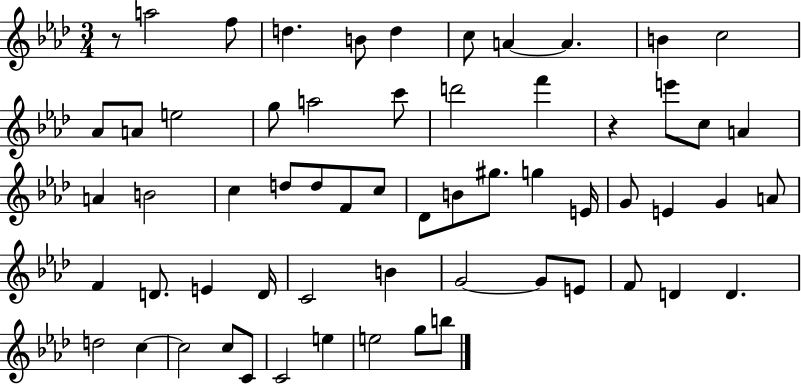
R/e A5/h F5/e D5/q. B4/e D5/q C5/e A4/q A4/q. B4/q C5/h Ab4/e A4/e E5/h G5/e A5/h C6/e D6/h F6/q R/q E6/e C5/e A4/q A4/q B4/h C5/q D5/e D5/e F4/e C5/e Db4/e B4/e G#5/e. G5/q E4/s G4/e E4/q G4/q A4/e F4/q D4/e. E4/q D4/s C4/h B4/q G4/h G4/e E4/e F4/e D4/q D4/q. D5/h C5/q C5/h C5/e C4/e C4/h E5/q E5/h G5/e B5/e